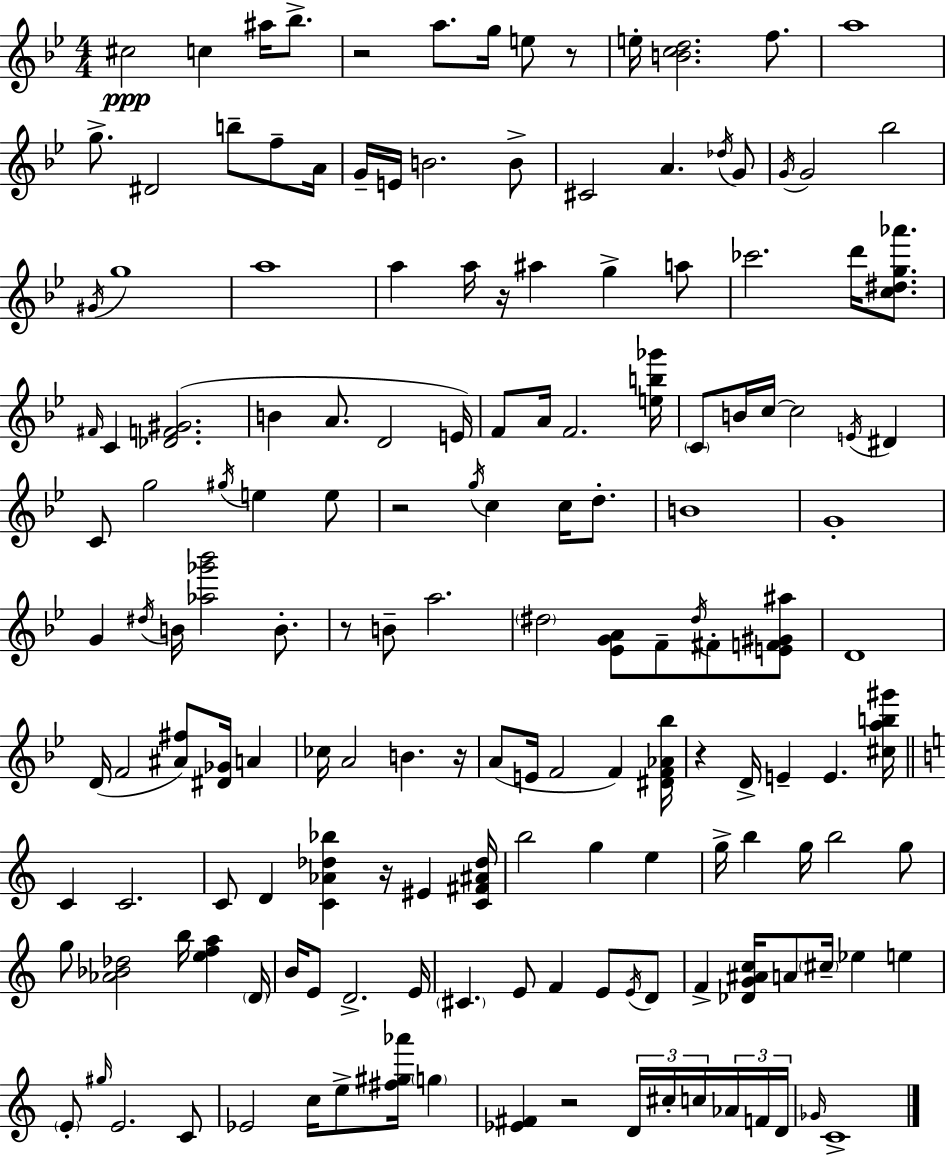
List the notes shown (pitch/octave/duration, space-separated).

C#5/h C5/q A#5/s Bb5/e. R/h A5/e. G5/s E5/e R/e E5/s [B4,C5,D5]/h. F5/e. A5/w G5/e. D#4/h B5/e F5/e A4/s G4/s E4/s B4/h. B4/e C#4/h A4/q. {Db5/s} G4/e {G4/s} G4/h Bb5/h {G#4/s} G5/w A5/w A5/q A5/s R/s A#5/q G5/q A5/e Cb6/h. D6/s [C5,D#5,G5,Ab6]/e. {F#4/s} C4/q [Db4,F4,G#4]/h. B4/q A4/e. D4/h E4/s F4/e A4/s F4/h. [E5,B5,Gb6]/s C4/e B4/s C5/s C5/h {E4/s} D#4/q C4/e G5/h {G#5/s} E5/q E5/e R/h {G5/s} C5/q C5/s D5/e. B4/w G4/w G4/q {D#5/s} B4/s [Ab5,Gb6,Bb6]/h B4/e. R/e B4/e A5/h. D#5/h [Eb4,G4,A4]/e F4/e {D#5/s} F#4/e [E4,F4,G#4,A#5]/e D4/w D4/s F4/h [A#4,F#5]/e [D#4,Gb4]/s A4/q Cb5/s A4/h B4/q. R/s A4/e E4/s F4/h F4/q [D#4,F4,Ab4,Bb5]/s R/q D4/s E4/q E4/q. [C#5,A5,B5,G#6]/s C4/q C4/h. C4/e D4/q [C4,Ab4,Db5,Bb5]/q R/s E#4/q [C4,F#4,A#4,Db5]/s B5/h G5/q E5/q G5/s B5/q G5/s B5/h G5/e G5/e [Ab4,Bb4,Db5]/h B5/s [E5,F5,A5]/q D4/s B4/s E4/e D4/h. E4/s C#4/q. E4/e F4/q E4/e {E4/s} D4/e F4/q [Db4,G4,A#4,C5]/s A4/e C#5/s Eb5/q E5/q E4/e {G#5/s} E4/h. C4/e Eb4/h C5/s E5/e [F#5,G#5,Ab6]/s G5/q [Eb4,F#4]/q R/h 3(D4/s C#5/s C5/s) 3(Ab4/s F4/s D4/s) {Gb4/s} C4/w